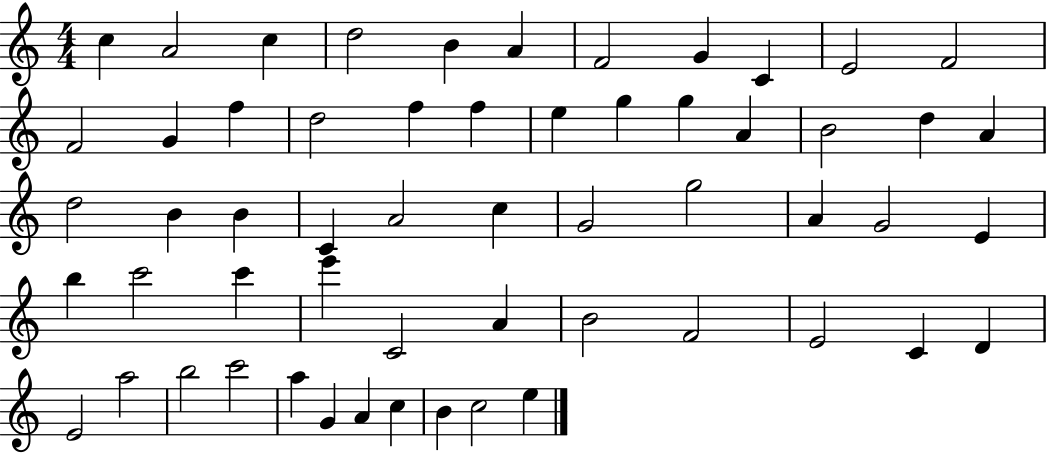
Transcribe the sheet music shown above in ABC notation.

X:1
T:
M:4/4
L:1/8
K:C
c2 A4 c2 | d4 B2 A2 | F4 G2 C2 | E4 F4 |
F4 G2 f2 | d4 f2 f2 | e2 g2 g2 A2 | B4 d2 A2 |
d4 B2 B2 | C2 A4 c2 | G4 g4 | A2 G4 E2 |
b2 c'4 c'2 | e'2 C4 A2 | B4 F4 | E4 C2 D2 |
E4 a4 | b4 c'4 | a2 G2 A2 c2 | B2 c4 e2 |]